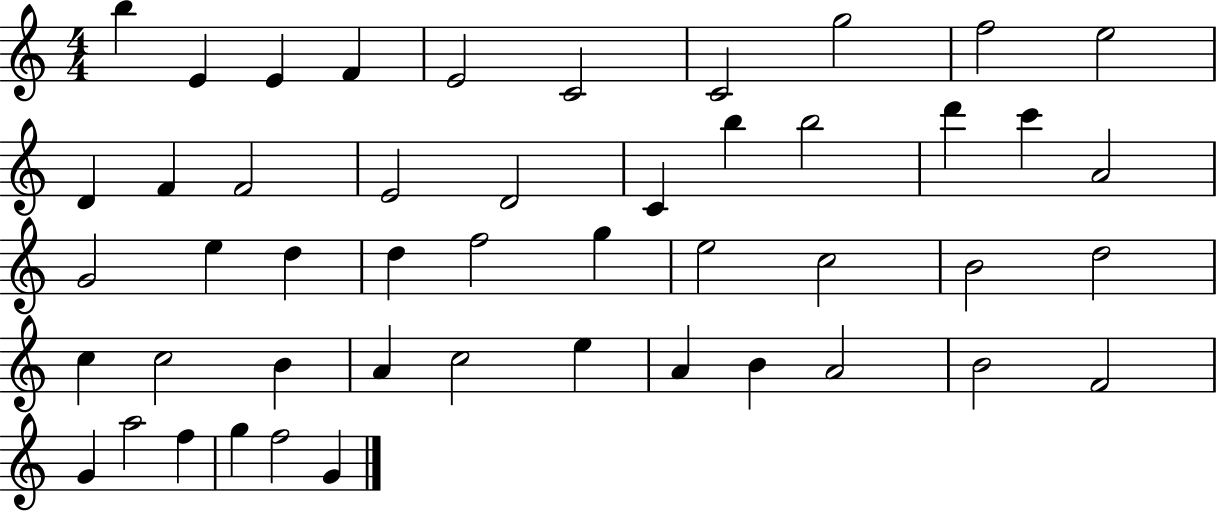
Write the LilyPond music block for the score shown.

{
  \clef treble
  \numericTimeSignature
  \time 4/4
  \key c \major
  b''4 e'4 e'4 f'4 | e'2 c'2 | c'2 g''2 | f''2 e''2 | \break d'4 f'4 f'2 | e'2 d'2 | c'4 b''4 b''2 | d'''4 c'''4 a'2 | \break g'2 e''4 d''4 | d''4 f''2 g''4 | e''2 c''2 | b'2 d''2 | \break c''4 c''2 b'4 | a'4 c''2 e''4 | a'4 b'4 a'2 | b'2 f'2 | \break g'4 a''2 f''4 | g''4 f''2 g'4 | \bar "|."
}